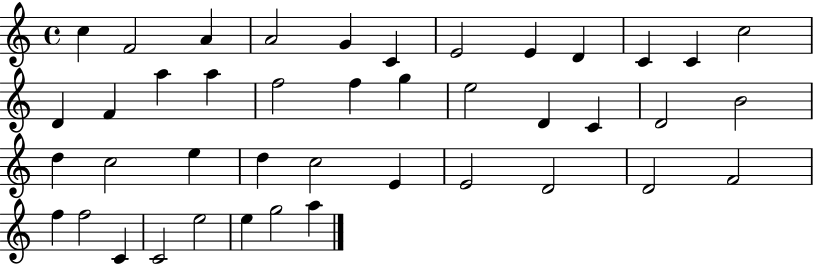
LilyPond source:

{
  \clef treble
  \time 4/4
  \defaultTimeSignature
  \key c \major
  c''4 f'2 a'4 | a'2 g'4 c'4 | e'2 e'4 d'4 | c'4 c'4 c''2 | \break d'4 f'4 a''4 a''4 | f''2 f''4 g''4 | e''2 d'4 c'4 | d'2 b'2 | \break d''4 c''2 e''4 | d''4 c''2 e'4 | e'2 d'2 | d'2 f'2 | \break f''4 f''2 c'4 | c'2 e''2 | e''4 g''2 a''4 | \bar "|."
}